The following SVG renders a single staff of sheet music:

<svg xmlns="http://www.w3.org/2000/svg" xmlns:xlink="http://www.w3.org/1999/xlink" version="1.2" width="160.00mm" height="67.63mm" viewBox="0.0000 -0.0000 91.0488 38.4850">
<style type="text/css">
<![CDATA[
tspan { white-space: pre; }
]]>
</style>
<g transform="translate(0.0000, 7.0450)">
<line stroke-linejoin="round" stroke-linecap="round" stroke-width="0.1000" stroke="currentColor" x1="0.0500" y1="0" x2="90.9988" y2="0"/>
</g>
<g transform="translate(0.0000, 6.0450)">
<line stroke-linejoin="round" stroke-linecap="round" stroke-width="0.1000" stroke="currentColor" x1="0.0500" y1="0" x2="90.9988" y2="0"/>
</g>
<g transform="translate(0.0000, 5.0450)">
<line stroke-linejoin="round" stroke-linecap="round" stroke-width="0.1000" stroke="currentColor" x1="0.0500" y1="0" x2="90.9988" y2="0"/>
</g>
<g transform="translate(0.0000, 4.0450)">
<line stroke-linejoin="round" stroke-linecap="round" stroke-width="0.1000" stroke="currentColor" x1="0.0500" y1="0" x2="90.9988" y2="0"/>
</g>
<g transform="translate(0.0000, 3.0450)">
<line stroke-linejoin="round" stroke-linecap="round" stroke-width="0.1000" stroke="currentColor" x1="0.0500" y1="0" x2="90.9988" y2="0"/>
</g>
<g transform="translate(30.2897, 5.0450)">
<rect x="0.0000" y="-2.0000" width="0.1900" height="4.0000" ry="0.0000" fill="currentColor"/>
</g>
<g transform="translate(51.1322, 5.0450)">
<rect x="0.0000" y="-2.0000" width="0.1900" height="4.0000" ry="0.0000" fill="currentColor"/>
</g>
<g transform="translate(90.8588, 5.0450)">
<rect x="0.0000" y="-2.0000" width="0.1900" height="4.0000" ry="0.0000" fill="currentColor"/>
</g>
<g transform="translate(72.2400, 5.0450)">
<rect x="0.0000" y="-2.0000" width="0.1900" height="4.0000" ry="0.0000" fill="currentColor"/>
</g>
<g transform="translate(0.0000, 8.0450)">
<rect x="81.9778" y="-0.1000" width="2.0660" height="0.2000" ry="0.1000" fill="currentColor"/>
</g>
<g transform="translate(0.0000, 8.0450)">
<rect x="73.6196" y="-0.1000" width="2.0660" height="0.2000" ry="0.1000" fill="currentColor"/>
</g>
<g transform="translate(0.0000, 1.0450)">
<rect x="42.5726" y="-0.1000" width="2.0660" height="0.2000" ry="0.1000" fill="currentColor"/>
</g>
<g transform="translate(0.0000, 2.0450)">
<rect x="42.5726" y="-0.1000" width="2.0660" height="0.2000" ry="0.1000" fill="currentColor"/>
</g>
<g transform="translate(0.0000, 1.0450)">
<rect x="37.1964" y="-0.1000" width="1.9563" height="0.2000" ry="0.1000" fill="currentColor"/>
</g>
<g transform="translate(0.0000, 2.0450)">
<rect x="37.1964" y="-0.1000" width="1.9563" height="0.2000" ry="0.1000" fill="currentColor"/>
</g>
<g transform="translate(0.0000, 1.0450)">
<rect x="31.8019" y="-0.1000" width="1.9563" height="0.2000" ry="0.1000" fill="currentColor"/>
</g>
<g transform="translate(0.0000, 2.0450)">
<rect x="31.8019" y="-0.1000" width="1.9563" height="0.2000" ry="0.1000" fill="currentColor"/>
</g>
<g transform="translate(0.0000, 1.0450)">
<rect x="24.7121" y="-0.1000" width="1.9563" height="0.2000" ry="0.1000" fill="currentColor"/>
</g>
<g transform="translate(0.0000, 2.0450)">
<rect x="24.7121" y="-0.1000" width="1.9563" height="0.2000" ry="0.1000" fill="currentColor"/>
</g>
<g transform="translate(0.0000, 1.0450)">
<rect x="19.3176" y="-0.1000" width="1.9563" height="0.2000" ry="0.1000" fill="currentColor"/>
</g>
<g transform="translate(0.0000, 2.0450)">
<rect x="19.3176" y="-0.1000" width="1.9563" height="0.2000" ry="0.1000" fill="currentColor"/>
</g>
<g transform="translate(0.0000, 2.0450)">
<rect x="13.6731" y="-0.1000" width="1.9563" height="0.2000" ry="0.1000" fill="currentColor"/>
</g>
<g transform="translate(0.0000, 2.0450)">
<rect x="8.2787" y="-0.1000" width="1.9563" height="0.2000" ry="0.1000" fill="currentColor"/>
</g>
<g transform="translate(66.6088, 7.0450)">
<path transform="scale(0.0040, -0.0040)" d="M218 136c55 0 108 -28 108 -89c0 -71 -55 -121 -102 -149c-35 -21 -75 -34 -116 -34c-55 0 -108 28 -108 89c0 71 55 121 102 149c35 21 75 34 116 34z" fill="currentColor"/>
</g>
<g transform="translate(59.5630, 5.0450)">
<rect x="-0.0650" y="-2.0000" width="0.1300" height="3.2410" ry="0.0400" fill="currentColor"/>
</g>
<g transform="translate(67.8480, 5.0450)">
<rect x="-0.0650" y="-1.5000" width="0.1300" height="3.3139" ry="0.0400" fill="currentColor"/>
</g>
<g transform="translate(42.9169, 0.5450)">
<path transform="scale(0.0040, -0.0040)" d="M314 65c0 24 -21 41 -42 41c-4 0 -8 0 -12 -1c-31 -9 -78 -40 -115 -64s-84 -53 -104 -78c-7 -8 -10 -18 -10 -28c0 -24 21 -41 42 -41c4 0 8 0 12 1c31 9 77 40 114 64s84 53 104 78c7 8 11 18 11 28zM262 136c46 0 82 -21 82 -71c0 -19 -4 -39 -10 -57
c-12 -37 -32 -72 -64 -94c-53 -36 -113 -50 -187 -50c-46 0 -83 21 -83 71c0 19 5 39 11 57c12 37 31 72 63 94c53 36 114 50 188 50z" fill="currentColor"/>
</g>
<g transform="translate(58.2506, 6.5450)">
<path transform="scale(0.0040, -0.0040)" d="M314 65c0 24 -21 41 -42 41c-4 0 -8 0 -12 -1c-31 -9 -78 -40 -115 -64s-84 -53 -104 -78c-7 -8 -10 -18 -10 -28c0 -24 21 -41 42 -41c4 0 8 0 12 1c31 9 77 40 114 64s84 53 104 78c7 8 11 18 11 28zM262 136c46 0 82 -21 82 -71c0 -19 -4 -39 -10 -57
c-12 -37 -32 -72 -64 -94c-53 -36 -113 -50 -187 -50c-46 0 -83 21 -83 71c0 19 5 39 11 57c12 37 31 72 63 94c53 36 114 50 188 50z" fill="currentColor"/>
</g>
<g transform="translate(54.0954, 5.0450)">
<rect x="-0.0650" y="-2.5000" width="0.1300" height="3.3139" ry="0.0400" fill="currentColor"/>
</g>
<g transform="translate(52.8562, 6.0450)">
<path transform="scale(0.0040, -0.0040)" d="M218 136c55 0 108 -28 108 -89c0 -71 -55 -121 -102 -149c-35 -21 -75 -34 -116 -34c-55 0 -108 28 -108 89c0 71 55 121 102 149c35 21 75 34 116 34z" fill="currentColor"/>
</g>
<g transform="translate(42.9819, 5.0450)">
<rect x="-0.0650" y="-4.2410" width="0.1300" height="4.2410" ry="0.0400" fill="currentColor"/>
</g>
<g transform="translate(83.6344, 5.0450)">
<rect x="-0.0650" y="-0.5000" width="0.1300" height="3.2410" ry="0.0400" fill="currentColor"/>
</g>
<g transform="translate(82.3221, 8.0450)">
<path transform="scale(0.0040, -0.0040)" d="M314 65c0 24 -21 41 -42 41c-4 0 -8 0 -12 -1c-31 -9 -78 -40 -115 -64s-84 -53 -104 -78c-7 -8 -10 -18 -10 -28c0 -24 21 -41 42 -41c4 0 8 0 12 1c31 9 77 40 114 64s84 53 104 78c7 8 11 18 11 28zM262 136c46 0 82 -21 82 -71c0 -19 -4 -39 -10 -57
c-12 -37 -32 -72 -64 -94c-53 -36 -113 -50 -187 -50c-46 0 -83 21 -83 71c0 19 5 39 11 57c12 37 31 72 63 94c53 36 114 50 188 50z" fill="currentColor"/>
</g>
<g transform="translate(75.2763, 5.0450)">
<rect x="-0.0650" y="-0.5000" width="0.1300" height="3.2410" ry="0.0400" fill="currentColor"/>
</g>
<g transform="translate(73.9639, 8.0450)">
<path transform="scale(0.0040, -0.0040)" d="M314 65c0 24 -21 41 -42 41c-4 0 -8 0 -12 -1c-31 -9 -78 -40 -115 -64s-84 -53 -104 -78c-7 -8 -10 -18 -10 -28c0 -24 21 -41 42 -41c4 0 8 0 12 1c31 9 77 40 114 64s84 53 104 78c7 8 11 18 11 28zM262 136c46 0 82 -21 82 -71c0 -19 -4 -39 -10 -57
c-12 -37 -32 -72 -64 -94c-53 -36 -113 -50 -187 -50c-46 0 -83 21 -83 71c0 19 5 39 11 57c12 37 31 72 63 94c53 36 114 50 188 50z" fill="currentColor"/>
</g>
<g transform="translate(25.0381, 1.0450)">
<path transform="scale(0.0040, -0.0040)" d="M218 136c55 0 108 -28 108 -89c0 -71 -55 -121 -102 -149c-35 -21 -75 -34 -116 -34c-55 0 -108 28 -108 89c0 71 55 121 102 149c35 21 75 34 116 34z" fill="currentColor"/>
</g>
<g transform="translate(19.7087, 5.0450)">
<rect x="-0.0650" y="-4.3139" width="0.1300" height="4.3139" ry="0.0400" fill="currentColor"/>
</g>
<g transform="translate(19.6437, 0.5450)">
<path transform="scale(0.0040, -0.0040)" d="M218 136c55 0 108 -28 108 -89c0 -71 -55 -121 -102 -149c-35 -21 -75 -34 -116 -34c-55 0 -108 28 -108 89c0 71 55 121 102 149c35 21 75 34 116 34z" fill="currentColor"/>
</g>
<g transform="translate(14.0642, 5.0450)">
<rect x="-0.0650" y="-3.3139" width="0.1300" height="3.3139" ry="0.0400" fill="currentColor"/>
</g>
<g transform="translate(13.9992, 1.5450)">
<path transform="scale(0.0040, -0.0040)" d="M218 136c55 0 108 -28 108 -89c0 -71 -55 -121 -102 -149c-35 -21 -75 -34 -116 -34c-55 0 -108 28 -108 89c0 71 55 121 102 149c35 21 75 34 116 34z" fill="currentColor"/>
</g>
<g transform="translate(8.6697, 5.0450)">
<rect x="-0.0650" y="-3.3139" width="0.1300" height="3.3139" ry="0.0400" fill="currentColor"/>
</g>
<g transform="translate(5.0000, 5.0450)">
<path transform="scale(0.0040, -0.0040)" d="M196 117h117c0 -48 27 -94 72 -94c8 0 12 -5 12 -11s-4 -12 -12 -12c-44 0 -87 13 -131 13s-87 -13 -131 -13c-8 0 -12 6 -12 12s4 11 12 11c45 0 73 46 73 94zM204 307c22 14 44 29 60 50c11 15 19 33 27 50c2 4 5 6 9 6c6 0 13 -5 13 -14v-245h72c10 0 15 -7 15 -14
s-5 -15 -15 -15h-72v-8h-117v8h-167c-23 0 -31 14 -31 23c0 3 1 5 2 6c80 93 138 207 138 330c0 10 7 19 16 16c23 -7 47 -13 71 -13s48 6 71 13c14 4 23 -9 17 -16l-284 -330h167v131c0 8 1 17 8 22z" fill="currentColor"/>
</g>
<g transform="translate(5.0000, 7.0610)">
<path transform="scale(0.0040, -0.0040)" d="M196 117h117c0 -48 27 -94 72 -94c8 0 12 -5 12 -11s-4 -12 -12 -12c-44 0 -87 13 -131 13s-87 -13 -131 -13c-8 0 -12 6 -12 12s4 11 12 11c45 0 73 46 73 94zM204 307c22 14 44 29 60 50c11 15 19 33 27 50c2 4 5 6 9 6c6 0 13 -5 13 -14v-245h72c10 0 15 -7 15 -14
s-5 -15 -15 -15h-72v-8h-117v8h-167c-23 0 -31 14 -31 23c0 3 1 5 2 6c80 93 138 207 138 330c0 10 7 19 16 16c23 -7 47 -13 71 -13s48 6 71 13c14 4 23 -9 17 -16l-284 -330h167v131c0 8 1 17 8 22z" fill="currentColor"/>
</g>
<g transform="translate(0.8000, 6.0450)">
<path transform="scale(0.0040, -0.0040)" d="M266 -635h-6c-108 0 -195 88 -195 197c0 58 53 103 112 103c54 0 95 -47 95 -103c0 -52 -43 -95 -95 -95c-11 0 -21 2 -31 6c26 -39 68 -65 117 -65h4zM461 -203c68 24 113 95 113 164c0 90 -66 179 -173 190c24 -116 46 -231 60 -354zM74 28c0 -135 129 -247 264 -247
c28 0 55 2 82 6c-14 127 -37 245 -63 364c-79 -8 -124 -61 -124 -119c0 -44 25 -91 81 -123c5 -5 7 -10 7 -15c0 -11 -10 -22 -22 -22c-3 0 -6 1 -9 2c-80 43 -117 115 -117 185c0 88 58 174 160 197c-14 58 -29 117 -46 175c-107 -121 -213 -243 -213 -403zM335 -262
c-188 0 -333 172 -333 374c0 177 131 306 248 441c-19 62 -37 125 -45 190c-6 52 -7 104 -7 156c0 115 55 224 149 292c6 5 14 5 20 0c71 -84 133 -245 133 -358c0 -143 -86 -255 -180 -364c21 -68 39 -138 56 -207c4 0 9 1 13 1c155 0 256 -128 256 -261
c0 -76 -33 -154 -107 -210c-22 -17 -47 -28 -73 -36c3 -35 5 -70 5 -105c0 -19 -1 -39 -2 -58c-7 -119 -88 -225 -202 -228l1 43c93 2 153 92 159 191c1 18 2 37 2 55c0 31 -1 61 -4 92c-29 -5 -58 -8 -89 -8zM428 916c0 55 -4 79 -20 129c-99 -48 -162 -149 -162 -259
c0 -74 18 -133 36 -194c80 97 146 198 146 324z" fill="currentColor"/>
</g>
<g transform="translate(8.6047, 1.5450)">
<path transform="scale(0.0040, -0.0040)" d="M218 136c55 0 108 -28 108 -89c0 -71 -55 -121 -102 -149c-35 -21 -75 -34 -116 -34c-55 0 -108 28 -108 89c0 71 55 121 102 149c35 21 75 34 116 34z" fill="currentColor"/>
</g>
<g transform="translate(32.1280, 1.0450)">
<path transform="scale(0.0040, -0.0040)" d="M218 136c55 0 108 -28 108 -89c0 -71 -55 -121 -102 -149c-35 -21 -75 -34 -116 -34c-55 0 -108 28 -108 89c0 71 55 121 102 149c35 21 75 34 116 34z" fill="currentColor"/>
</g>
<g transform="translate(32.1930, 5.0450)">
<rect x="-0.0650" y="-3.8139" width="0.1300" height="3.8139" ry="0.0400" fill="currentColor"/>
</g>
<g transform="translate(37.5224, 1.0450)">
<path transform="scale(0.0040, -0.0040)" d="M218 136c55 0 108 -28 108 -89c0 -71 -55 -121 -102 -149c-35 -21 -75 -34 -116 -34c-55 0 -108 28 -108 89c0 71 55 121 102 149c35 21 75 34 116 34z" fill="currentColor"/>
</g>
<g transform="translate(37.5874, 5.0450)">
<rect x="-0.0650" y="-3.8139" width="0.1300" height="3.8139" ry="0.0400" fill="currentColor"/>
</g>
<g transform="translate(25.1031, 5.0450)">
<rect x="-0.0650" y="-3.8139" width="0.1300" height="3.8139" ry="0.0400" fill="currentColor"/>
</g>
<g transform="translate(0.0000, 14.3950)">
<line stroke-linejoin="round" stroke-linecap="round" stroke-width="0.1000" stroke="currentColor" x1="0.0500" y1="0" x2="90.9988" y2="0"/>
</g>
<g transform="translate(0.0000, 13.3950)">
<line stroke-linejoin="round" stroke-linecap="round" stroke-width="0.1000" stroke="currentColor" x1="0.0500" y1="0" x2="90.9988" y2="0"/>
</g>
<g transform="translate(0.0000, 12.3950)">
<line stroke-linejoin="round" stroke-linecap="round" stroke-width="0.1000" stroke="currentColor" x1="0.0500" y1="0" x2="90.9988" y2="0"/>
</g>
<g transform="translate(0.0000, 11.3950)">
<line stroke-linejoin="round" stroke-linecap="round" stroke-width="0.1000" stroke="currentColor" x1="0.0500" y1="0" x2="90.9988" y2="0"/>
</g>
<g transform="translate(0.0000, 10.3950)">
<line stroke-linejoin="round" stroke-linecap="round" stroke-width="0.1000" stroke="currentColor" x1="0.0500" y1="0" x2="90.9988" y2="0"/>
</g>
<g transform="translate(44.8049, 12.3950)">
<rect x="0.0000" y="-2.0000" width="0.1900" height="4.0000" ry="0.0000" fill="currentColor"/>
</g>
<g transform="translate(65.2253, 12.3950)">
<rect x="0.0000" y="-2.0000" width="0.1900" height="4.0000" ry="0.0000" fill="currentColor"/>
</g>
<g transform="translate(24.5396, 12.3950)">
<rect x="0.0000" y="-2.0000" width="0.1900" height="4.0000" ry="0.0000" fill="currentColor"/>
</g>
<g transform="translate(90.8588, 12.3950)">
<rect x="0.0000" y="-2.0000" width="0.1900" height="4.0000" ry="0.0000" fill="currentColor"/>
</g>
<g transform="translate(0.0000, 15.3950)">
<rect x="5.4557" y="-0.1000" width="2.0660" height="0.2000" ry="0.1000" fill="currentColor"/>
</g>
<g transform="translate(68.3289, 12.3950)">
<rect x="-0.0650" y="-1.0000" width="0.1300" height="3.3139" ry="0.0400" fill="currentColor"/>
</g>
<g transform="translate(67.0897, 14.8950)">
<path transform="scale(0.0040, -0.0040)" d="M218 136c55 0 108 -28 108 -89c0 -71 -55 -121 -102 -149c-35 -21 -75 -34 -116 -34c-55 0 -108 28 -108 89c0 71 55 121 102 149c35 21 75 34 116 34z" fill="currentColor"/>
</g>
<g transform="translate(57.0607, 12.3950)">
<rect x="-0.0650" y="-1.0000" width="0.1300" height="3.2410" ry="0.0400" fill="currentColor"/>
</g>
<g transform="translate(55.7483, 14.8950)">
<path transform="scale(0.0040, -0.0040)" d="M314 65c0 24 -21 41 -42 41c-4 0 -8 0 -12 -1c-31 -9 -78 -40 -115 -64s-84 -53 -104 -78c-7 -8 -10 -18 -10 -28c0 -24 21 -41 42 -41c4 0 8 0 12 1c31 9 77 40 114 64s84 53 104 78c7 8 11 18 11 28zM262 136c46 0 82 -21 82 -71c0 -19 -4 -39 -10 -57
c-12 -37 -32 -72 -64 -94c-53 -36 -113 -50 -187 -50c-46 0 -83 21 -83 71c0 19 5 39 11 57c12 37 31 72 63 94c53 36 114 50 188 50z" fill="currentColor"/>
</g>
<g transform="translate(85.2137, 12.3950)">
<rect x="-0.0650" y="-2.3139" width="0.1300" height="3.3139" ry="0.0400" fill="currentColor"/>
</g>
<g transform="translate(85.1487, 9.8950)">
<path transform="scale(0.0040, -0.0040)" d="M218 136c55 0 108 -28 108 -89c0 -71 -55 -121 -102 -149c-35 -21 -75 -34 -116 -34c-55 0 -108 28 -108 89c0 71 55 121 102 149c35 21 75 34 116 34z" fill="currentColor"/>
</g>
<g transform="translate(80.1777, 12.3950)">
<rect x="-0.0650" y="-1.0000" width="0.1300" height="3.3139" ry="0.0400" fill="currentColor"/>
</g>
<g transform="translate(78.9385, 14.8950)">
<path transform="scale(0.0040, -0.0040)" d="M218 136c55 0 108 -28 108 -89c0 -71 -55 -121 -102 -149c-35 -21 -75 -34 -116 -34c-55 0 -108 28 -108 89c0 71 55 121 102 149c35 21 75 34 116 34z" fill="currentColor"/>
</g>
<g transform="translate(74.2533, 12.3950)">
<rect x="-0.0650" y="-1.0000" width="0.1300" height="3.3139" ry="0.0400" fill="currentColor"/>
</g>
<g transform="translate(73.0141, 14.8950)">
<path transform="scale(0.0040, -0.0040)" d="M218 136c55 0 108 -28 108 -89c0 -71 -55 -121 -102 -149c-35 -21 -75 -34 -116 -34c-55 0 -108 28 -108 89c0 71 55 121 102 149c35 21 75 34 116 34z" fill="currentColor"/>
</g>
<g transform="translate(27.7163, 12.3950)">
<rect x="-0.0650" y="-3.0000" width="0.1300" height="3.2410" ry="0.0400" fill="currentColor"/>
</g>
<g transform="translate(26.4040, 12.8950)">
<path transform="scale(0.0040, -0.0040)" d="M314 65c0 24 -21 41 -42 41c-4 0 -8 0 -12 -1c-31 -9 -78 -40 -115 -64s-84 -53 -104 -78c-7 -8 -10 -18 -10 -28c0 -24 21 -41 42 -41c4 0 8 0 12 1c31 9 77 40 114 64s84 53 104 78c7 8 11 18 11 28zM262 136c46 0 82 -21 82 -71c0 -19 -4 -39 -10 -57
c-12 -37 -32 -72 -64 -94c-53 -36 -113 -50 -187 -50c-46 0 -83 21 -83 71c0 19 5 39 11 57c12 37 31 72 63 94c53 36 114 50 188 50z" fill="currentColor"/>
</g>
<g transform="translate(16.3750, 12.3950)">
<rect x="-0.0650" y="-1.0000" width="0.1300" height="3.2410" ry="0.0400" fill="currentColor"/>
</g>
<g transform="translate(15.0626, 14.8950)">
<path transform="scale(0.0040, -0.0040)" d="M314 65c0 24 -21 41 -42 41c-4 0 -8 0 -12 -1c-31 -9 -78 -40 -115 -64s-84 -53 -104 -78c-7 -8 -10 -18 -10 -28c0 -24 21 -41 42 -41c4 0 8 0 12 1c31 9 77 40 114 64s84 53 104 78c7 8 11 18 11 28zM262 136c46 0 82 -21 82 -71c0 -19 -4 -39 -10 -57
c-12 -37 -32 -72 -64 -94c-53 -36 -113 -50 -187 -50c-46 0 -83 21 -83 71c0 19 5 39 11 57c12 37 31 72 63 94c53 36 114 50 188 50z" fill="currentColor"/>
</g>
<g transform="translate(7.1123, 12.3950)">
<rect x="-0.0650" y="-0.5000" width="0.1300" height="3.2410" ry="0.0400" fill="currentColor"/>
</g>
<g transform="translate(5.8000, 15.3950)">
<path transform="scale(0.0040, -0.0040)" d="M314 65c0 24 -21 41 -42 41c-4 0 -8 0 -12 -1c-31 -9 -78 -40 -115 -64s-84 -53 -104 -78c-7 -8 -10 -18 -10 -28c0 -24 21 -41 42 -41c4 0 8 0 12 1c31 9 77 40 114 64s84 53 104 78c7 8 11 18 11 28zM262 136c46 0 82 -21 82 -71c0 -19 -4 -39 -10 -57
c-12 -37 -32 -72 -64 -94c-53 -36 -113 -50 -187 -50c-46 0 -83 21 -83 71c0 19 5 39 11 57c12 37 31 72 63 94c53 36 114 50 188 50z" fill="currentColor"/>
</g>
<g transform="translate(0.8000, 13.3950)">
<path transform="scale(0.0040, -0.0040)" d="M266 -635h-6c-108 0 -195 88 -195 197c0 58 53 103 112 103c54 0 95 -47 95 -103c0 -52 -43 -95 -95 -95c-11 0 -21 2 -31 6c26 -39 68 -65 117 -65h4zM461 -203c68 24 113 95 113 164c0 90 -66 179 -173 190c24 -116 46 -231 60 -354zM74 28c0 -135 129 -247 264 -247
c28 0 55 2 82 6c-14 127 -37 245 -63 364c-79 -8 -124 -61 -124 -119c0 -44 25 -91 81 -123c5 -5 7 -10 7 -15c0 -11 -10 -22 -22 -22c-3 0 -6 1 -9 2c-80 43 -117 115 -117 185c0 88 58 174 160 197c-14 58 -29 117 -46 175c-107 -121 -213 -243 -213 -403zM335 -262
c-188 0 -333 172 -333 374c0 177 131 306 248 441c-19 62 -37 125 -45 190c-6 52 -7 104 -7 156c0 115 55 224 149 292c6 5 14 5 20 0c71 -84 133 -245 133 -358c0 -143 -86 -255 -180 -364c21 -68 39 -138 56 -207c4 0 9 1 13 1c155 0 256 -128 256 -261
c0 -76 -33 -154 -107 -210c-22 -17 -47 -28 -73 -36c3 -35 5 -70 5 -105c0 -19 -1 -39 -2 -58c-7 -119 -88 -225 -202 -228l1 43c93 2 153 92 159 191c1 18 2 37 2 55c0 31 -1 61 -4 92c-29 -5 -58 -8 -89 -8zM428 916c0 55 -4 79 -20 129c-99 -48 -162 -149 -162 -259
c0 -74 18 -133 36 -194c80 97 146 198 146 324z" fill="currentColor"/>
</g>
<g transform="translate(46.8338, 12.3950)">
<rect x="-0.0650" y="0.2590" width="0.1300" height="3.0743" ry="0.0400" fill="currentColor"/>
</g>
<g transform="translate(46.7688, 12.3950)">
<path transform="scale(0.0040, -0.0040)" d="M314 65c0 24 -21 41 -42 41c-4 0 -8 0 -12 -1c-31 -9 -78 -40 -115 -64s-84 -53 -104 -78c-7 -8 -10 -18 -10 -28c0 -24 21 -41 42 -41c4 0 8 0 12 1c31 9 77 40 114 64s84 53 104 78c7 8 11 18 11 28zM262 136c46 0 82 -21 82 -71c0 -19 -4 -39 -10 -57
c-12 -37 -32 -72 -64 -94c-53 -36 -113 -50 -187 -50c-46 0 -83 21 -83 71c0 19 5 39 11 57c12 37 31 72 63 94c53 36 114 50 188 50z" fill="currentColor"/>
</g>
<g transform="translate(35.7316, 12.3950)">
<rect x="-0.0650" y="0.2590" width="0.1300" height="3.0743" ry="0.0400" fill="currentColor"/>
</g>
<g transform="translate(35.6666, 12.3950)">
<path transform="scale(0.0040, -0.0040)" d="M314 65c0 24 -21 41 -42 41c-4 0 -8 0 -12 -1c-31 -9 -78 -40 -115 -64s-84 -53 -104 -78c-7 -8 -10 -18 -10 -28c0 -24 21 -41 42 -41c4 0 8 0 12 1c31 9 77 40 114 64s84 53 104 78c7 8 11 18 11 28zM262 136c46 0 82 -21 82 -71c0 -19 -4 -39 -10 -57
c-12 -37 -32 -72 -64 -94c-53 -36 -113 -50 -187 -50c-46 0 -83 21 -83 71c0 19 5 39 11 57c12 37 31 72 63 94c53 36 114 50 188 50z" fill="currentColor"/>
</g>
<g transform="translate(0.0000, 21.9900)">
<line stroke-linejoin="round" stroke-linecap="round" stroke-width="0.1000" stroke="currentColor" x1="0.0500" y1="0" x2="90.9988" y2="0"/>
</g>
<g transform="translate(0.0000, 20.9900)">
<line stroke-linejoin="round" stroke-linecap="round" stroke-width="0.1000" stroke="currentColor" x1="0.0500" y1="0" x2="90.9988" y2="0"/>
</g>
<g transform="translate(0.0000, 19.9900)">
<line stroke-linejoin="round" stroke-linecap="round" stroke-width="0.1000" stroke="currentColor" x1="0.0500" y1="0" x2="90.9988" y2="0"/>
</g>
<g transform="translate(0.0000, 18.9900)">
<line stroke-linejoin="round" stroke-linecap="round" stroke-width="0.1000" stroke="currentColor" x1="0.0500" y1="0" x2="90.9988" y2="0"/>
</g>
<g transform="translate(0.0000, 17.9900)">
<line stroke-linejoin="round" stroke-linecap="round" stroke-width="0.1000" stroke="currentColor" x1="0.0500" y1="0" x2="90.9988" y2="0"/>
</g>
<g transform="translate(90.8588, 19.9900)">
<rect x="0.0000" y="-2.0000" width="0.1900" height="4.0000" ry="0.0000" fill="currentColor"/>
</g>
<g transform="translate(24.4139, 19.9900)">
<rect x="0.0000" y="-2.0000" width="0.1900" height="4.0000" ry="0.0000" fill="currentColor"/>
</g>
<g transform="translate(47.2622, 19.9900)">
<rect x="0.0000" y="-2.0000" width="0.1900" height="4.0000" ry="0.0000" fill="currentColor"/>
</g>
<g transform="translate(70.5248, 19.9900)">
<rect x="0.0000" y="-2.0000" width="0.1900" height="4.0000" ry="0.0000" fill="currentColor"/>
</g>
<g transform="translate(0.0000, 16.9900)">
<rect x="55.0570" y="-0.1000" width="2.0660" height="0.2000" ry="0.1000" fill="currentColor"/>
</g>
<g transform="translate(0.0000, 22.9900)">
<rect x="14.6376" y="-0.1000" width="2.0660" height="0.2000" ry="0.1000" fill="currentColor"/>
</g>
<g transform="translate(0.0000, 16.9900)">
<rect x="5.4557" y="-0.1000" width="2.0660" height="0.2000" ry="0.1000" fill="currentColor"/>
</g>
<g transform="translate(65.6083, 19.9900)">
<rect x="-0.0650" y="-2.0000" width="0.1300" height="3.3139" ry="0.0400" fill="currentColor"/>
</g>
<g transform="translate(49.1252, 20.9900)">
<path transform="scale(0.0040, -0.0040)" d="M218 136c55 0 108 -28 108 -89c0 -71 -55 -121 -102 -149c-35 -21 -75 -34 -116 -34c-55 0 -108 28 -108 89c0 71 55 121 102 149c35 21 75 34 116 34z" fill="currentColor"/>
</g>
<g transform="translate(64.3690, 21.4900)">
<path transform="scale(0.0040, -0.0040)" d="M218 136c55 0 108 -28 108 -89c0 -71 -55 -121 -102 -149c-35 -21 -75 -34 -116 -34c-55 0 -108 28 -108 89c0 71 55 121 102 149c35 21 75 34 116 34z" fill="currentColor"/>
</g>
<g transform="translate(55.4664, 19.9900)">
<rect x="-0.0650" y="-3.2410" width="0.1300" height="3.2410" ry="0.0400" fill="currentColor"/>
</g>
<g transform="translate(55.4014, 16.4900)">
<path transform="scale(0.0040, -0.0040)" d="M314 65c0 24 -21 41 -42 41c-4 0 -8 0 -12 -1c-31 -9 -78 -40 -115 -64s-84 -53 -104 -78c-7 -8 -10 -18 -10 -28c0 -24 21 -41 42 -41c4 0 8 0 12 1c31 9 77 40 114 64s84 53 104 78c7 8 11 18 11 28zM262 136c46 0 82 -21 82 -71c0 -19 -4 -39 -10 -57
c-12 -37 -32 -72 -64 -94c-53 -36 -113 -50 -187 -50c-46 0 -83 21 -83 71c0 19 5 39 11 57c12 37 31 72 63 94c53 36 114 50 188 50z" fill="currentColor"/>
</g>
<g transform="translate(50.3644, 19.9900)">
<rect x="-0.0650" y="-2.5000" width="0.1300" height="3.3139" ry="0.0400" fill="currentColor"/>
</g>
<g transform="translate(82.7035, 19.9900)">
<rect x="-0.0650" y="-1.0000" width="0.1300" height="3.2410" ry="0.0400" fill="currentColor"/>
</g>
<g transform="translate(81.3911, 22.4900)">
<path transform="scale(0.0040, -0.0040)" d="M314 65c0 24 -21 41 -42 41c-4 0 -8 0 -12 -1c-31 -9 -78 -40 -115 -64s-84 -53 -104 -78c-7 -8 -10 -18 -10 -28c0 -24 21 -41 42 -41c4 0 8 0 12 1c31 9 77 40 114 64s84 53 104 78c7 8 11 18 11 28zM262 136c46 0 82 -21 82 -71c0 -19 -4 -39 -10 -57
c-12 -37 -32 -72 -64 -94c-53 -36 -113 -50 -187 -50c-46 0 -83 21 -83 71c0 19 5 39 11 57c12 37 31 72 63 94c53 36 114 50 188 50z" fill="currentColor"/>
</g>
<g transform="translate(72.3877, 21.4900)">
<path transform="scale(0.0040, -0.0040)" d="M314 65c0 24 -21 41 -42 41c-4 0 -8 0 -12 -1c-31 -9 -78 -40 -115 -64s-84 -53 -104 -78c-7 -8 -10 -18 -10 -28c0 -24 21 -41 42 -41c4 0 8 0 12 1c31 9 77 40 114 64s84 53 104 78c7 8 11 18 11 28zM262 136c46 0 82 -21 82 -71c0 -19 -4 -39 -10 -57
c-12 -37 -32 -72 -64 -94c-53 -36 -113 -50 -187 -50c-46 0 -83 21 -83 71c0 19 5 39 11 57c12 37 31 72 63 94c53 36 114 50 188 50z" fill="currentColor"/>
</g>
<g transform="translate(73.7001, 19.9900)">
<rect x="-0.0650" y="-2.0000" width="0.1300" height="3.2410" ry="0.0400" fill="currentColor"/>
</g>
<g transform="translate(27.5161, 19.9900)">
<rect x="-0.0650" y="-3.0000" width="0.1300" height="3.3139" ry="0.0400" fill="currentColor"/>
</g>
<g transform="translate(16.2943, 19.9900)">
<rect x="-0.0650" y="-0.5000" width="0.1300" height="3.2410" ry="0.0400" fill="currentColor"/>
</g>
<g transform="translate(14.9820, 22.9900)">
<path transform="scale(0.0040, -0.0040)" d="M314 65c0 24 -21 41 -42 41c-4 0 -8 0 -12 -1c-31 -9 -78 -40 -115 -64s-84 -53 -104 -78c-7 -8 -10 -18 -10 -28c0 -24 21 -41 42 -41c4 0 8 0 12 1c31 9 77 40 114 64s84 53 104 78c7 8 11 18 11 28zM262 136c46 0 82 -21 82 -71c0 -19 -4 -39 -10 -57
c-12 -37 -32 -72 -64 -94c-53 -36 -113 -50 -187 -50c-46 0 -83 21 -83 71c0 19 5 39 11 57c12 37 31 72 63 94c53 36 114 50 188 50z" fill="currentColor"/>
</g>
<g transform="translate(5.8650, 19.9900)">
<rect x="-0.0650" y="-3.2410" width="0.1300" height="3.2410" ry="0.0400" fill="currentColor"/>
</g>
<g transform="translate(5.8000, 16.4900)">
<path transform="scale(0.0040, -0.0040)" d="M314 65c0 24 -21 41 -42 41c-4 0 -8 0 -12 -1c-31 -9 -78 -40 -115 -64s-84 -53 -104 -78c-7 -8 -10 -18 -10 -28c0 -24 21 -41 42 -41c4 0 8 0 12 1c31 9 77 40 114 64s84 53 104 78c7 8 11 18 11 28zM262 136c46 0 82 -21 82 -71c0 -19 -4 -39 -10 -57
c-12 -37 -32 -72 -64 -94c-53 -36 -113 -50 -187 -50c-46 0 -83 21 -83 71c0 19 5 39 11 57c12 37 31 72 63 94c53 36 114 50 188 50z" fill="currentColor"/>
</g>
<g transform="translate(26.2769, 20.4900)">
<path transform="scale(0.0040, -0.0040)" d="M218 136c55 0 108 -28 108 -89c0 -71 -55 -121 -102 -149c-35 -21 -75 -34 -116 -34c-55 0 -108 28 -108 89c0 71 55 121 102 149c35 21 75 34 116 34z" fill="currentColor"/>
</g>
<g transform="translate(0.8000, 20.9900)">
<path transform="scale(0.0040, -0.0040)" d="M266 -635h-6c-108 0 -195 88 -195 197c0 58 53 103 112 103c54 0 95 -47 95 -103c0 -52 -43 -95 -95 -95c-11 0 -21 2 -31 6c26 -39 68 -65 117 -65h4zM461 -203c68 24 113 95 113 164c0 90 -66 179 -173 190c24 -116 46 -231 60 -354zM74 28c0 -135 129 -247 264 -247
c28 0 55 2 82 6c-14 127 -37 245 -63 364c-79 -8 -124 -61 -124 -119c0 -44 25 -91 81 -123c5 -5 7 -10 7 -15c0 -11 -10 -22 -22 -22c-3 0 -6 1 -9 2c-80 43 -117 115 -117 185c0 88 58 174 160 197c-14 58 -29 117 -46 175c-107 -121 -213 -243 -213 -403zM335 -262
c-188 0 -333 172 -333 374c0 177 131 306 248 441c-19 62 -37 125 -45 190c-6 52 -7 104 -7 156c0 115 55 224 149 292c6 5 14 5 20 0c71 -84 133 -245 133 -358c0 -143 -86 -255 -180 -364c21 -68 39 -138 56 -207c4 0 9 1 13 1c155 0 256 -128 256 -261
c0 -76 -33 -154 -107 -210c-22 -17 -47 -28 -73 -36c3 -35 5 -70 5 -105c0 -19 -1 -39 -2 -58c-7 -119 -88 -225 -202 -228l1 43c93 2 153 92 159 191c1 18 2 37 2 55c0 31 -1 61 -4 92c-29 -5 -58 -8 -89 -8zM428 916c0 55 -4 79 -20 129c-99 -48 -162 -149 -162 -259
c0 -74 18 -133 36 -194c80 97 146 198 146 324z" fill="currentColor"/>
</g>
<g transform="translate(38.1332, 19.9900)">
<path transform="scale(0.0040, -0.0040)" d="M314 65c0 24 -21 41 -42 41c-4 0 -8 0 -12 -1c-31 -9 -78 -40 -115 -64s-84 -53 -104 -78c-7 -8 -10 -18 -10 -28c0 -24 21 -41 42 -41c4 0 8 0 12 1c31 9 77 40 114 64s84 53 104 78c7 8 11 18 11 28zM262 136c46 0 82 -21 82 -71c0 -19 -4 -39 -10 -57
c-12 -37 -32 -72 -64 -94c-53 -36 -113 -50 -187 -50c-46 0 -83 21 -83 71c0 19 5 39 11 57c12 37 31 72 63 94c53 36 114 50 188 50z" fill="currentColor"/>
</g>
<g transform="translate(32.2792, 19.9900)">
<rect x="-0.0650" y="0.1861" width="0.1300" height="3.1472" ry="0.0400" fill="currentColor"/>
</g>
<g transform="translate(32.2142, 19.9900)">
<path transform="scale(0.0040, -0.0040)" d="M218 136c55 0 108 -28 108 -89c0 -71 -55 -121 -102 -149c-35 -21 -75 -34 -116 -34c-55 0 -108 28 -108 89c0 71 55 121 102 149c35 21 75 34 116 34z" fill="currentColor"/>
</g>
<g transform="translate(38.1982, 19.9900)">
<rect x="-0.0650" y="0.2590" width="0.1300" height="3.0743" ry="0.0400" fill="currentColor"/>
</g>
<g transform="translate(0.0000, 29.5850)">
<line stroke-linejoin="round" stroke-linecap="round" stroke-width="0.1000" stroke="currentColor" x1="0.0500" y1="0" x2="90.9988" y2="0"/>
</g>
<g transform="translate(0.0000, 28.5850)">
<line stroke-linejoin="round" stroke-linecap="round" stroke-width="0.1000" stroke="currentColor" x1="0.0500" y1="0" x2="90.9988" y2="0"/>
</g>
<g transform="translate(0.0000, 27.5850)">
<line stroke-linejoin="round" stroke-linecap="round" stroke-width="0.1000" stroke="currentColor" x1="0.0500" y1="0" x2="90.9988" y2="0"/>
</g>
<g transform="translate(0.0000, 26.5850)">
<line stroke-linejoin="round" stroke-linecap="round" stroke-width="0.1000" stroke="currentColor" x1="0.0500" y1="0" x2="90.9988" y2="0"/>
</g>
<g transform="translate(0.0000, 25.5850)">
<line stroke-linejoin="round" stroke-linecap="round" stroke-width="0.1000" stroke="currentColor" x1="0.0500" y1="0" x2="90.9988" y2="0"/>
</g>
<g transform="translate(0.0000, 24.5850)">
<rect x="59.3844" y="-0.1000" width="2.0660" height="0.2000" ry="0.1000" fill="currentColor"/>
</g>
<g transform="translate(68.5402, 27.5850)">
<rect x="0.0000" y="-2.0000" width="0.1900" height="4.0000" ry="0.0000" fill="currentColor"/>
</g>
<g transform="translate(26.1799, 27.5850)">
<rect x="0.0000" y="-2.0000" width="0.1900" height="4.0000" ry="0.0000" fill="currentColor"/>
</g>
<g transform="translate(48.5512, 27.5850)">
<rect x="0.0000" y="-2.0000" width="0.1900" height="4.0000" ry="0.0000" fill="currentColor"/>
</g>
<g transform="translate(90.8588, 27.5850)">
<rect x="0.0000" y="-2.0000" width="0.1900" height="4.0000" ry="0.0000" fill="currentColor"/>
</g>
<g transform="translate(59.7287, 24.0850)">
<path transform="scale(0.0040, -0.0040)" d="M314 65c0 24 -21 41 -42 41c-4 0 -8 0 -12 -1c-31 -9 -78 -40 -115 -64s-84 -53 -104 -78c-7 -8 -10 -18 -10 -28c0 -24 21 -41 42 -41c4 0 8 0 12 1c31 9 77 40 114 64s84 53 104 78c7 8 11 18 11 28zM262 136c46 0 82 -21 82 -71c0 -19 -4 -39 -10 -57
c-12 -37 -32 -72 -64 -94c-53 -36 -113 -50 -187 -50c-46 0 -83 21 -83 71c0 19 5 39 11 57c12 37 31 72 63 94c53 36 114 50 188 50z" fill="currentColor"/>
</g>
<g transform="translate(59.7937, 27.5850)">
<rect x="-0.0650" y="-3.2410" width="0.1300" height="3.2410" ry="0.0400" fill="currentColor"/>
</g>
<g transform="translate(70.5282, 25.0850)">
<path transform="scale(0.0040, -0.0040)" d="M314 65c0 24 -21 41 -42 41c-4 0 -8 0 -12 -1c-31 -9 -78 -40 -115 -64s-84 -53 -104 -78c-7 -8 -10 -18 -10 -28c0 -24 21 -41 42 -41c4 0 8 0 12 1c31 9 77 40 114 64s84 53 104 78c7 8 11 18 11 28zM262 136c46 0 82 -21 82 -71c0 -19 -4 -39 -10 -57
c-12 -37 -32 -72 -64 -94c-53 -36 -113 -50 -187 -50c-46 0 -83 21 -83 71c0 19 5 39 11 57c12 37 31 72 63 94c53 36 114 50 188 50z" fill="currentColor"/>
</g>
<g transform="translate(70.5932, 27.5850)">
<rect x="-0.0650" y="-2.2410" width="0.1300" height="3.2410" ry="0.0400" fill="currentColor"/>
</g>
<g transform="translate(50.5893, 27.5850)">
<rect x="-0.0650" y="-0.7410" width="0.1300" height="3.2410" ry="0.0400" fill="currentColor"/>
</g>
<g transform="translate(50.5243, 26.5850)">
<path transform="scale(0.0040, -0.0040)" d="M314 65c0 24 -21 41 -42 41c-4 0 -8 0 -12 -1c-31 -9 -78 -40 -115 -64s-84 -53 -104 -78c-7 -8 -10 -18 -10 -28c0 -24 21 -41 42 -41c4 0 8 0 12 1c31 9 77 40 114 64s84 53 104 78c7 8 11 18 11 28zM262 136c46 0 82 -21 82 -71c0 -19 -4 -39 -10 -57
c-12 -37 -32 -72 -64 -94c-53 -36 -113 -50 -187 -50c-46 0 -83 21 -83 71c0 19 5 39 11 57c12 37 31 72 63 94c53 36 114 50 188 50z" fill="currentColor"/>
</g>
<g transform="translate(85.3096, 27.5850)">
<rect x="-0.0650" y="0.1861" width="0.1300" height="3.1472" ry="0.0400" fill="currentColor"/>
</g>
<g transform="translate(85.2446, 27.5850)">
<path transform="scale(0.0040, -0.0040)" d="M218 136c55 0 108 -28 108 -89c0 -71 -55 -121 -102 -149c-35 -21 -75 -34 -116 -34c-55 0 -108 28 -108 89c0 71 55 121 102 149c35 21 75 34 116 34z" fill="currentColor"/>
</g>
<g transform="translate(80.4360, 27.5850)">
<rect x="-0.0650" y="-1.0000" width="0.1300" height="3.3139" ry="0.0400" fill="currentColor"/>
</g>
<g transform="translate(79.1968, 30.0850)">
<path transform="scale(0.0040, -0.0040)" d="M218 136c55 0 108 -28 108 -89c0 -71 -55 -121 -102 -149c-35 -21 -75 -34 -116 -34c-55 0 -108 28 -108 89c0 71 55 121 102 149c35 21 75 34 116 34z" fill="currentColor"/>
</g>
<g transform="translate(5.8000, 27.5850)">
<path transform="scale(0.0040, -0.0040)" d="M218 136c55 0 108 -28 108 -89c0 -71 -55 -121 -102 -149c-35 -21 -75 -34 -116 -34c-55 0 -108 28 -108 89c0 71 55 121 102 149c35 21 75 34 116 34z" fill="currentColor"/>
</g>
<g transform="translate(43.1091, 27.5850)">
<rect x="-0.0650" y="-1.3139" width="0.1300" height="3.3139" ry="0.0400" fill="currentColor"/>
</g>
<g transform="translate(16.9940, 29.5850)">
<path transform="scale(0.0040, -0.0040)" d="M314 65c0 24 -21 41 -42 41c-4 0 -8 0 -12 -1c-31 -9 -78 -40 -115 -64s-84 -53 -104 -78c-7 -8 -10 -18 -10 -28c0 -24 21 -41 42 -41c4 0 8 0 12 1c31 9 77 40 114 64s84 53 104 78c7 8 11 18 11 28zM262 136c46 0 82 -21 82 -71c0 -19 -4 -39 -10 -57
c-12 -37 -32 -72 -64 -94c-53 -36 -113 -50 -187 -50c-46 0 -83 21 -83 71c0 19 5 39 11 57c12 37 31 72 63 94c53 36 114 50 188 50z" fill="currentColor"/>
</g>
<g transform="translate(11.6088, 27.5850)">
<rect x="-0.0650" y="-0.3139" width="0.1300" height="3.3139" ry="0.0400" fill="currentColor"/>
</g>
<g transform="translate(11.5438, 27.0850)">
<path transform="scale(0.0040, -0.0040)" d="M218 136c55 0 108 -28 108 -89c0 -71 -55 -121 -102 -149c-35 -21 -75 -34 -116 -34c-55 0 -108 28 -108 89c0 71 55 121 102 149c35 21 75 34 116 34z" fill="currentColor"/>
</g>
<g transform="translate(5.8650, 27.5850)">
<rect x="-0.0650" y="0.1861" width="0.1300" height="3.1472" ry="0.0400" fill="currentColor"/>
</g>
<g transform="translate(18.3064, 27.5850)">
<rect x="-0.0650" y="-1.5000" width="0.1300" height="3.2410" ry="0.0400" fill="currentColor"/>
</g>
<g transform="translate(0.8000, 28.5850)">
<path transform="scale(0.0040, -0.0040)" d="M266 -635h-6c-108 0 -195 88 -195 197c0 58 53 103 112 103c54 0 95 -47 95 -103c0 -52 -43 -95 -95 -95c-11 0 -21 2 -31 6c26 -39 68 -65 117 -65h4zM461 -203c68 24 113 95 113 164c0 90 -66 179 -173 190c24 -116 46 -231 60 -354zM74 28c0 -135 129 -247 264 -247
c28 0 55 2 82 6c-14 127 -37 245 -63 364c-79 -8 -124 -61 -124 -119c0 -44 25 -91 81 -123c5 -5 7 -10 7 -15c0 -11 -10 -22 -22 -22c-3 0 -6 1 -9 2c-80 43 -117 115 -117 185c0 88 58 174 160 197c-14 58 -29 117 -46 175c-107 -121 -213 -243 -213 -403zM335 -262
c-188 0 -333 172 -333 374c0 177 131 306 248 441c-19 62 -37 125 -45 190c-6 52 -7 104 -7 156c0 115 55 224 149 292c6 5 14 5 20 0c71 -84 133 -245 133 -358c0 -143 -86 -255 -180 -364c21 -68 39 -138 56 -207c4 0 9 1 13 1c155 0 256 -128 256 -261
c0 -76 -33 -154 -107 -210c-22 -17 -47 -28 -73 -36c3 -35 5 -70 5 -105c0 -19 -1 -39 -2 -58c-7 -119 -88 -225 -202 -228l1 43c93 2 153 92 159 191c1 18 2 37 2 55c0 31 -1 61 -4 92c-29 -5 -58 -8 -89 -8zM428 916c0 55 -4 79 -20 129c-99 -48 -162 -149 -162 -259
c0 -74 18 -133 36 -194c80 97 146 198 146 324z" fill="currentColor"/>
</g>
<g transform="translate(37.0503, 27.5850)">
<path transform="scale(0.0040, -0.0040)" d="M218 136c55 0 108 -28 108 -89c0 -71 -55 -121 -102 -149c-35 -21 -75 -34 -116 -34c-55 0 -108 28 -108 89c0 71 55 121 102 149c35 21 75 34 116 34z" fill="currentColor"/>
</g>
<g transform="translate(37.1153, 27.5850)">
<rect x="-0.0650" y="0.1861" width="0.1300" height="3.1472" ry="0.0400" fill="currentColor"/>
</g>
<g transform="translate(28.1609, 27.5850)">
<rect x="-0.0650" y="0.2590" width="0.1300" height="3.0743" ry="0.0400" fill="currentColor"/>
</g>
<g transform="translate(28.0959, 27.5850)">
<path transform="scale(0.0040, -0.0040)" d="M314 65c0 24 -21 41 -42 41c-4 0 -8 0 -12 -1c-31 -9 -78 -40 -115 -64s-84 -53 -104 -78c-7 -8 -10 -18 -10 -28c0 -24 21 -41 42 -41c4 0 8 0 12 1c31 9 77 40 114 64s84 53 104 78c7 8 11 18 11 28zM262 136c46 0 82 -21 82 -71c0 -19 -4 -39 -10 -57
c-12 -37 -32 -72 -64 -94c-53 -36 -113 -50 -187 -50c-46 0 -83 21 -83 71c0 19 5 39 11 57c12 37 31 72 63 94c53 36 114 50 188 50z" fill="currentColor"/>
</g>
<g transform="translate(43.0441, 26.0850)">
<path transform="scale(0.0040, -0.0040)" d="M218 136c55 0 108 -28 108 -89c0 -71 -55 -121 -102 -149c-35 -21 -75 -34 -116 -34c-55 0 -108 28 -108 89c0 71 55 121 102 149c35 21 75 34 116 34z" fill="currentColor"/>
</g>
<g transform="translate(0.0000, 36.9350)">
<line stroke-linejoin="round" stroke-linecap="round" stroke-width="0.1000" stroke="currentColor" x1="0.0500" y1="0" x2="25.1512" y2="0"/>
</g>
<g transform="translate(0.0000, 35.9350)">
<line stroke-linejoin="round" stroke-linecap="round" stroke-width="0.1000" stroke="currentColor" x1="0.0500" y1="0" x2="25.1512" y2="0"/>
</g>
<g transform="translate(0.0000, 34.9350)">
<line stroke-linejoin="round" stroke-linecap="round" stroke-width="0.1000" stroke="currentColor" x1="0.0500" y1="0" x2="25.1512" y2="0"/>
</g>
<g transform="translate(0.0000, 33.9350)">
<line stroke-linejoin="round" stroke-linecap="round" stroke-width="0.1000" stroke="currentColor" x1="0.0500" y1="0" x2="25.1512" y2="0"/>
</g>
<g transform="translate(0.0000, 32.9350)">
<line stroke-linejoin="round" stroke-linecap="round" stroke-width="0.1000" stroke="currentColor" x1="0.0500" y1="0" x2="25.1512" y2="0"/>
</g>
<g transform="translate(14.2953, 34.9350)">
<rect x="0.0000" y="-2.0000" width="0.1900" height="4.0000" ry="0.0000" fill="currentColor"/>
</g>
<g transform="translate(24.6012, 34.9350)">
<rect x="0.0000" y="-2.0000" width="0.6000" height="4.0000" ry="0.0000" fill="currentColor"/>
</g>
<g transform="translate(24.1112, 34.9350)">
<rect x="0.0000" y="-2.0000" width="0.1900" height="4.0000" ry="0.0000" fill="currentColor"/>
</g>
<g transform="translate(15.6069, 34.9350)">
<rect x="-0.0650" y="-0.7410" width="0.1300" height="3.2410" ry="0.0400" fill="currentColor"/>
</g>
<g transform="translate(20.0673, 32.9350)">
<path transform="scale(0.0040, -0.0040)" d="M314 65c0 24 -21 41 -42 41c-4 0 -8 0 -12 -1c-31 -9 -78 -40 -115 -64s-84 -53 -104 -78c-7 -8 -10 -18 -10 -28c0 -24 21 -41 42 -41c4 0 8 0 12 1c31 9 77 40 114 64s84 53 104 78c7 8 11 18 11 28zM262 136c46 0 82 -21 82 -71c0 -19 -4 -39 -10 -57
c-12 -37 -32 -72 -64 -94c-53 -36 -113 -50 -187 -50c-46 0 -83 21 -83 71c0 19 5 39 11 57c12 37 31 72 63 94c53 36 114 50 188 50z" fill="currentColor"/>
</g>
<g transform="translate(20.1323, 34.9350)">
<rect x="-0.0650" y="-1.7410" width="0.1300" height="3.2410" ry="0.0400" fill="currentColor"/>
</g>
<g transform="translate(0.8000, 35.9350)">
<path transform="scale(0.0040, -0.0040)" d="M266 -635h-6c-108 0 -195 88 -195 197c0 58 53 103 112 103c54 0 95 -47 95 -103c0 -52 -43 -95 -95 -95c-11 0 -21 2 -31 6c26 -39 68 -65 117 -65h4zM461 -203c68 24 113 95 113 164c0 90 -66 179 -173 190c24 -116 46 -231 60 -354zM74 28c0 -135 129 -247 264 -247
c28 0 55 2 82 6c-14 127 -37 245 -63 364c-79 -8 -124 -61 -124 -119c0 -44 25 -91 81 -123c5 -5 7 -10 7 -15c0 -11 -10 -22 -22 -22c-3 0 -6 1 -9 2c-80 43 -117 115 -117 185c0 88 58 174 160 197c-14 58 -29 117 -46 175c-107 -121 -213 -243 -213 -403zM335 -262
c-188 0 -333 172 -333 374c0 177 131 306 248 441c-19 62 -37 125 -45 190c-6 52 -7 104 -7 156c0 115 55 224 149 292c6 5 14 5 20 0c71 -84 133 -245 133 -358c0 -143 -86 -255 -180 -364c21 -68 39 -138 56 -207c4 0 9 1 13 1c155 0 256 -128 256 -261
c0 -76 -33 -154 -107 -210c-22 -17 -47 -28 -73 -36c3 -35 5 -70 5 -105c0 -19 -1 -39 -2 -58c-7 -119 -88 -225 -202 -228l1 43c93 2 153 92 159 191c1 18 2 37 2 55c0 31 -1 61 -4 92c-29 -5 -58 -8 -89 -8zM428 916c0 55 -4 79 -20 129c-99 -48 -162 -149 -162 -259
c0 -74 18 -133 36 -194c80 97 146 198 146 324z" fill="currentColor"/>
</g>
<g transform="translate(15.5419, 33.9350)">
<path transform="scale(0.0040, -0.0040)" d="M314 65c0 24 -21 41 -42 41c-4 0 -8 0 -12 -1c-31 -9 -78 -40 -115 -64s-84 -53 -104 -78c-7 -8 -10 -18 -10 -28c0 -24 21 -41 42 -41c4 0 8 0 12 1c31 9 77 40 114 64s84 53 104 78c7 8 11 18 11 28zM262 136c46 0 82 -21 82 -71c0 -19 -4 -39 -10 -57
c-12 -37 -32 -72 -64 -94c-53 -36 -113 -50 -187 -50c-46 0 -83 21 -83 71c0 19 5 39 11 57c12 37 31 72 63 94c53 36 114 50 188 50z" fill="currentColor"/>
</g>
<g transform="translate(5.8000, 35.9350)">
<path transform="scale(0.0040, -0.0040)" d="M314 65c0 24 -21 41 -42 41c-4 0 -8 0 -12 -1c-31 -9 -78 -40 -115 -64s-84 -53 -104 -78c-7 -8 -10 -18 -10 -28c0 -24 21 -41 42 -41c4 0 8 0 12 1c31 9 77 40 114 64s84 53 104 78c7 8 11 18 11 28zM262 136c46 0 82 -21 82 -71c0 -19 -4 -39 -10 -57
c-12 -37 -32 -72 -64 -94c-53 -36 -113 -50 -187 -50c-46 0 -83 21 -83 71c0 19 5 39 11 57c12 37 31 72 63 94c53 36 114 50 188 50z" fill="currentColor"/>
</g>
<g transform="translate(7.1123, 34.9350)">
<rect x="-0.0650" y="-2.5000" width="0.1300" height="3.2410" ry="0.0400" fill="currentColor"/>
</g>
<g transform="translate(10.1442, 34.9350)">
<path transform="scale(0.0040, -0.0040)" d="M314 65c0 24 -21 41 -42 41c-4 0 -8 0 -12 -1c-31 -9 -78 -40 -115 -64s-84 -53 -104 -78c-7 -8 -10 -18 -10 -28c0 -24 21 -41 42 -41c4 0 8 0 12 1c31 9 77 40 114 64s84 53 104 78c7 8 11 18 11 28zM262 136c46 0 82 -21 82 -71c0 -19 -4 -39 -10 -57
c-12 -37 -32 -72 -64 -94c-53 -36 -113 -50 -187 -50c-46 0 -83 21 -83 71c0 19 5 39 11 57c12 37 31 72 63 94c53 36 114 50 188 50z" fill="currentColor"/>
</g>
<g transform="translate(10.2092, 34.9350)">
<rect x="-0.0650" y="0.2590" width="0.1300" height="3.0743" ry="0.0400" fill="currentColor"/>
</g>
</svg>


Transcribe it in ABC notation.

X:1
T:
M:4/4
L:1/8
K:C
b2 b2 d'2 c'2 | c'2 c'2 d'4 | G2 F4 E2 | C4 C4 |
C4 D4 | A4 B4 | B4 D4 | D2 D2 D2 g2 |
b4 C4 | A2 B2 B4 | G2 b4 F2 | F4 D4 |
B2 c2 E4 | B4 B2 e2 | d4 b4 | g4 D2 B2 |
G4 B4 | d4 f4 |]